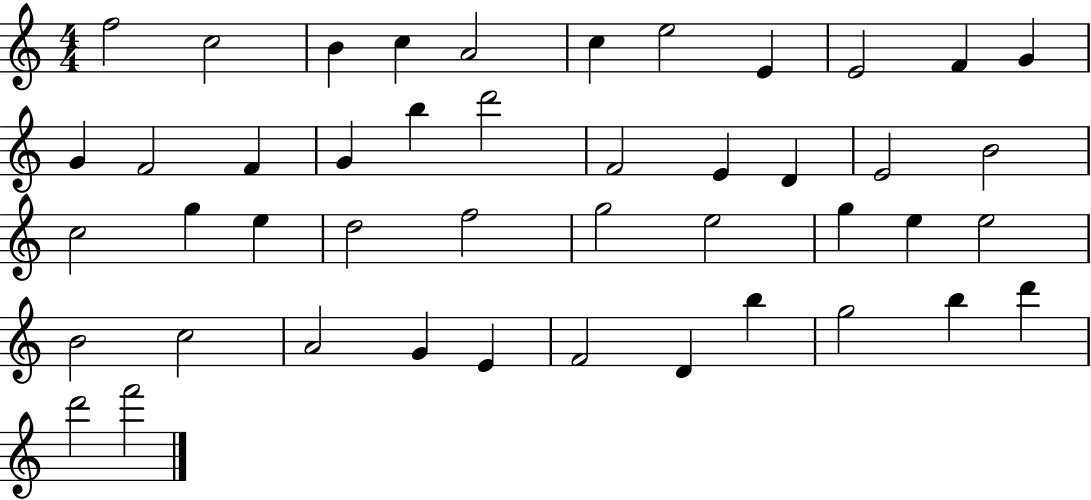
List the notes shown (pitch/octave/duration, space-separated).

F5/h C5/h B4/q C5/q A4/h C5/q E5/h E4/q E4/h F4/q G4/q G4/q F4/h F4/q G4/q B5/q D6/h F4/h E4/q D4/q E4/h B4/h C5/h G5/q E5/q D5/h F5/h G5/h E5/h G5/q E5/q E5/h B4/h C5/h A4/h G4/q E4/q F4/h D4/q B5/q G5/h B5/q D6/q D6/h F6/h